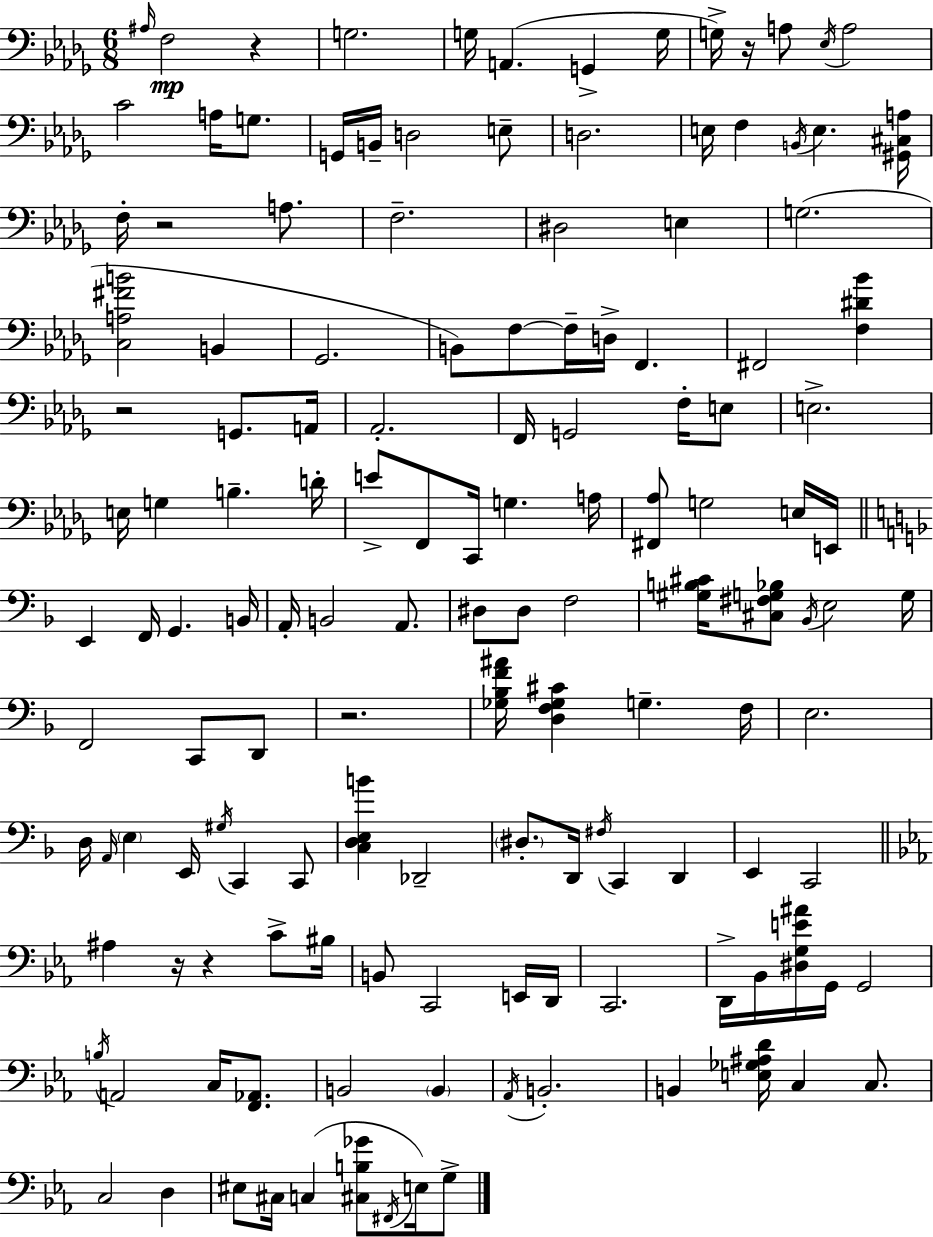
X:1
T:
M:6/8
L:1/8
K:Bbm clef=bass
{^A,/2} !mp!F,4 z2 | =G,6 | =G,/2 (=A,,3 !accent!=G,,2 =G,/2 | !accent!=G,/2) z/2 =A, {/E,/2} =A,4 |
C4 =A,/2 =G,3/2 | =G,,/2 !tenuto!=B,,/2 =D,4 !tenuto!=E, | =D,6 | =E,/2 F,2 {/=B,,/2} =E,3 [^G,,^C,=A,]/2 |
.F,/2 z4 =A,3/2 | !tenuto!F,6 | ^D,4 =E,2 | (=G,6 |
[C,=A,^F=B]4 =B,,2 | G,,6 | =B,,) F,- !tenuto!F,/2 !accent!=D,/2 F,,3 | ^F,,4 [=F,^DB]2 |
z4 =G,,3/2 =A,,/2 | .A,,6 | F,,/2 =G,,4 .F,/2 =E, | !accent!=E,6 |
=E,/2 =G,2 !tenuto!=B,3 .=D/2 | !accent!=E F,, C,,/2 =G,3 =A,/2 | [^F,,A,] =G,4 =E,/2 =E,,/2 ||
K:F clef=bass
E,,2 F,,/2 G,,3 =B,,/2 | .A,,/2 =B,,4 A,,3/2 | ^D, ^D, F,4 | [^G,=B,^C]/2 [^C,^F,=G,_B,] {/_B,,/2} E,4 =G,/2 |
F,,4 C,, D,, | z6 | [_G,B,F^A]/2 [D,F,_G,^C]2 !tenuto!=G,3 F,/2 | E,6 |
D,/2 {A,,/2} E,2 E,,/2 {/^G,/2} C,,2 C,, | [C,D,E,=B]2 !tenuto!_D,,4 | .^D,3/2 =D,,/2 {/^F,/2} C,,2 =D,,2 | E,,2 C,,4 ||
K:Eb clef=bass
^A,2 z/2 z2 !accent!C ^B,/2 | =B,, C,,4 =E,,/2 D,,/2 | C,,6 | !accent!D,,/2 B,,/2 [^D,G,=E^A]/2 G,,/2 G,,4 |
{/=B,/2} =A,,4 C,/2 [F,,_A,,]3/2 | =B,,4 =B,,2 | {/A,,/2} .=B,,6 | =B,,2 [=E,_G,^A,D]/2 C,2 C,3/2 |
C,4 D,2 | ^E, ^C,/2 (=C,2 [^C,=B,_G] {/^F,,/2} =E,/2) !accent!=G, |]